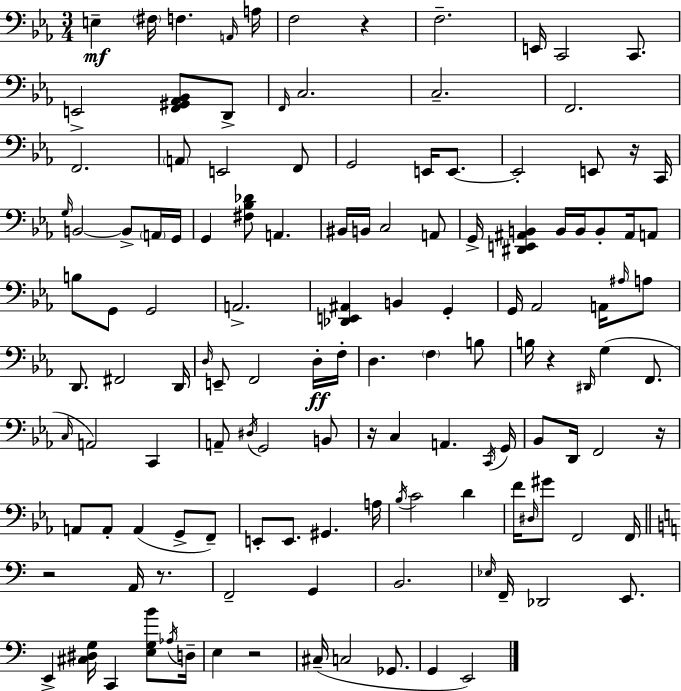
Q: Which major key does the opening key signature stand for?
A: Eb major